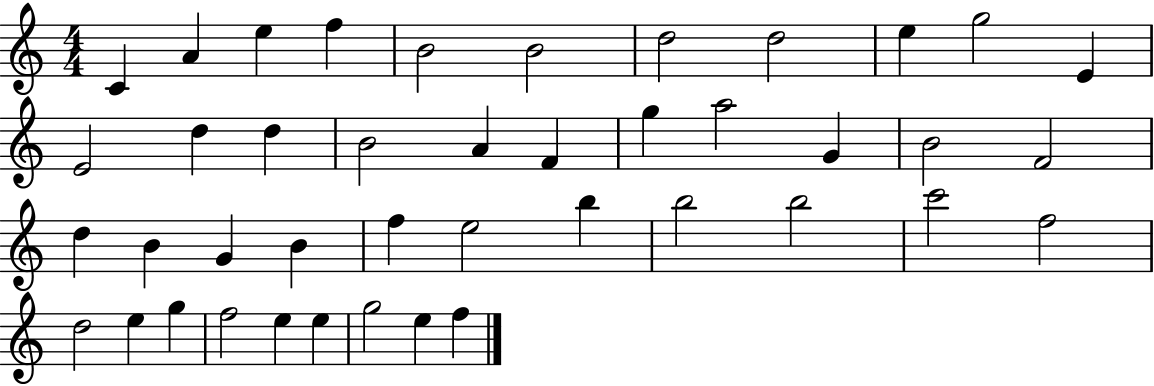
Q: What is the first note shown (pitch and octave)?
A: C4